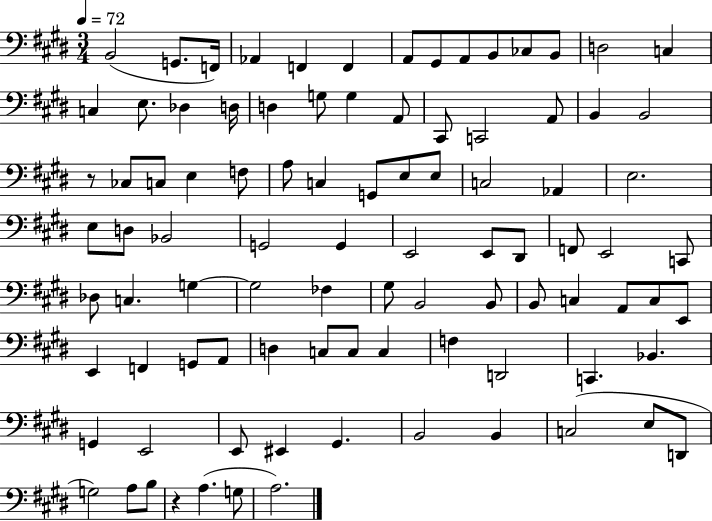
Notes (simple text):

B2/h G2/e. F2/s Ab2/q F2/q F2/q A2/e G#2/e A2/e B2/e Cb3/e B2/e D3/h C3/q C3/q E3/e. Db3/q D3/s D3/q G3/e G3/q A2/e C#2/e C2/h A2/e B2/q B2/h R/e Cb3/e C3/e E3/q F3/e A3/e C3/q G2/e E3/e E3/e C3/h Ab2/q E3/h. E3/e D3/e Bb2/h G2/h G2/q E2/h E2/e D#2/e F2/e E2/h C2/e Db3/e C3/q. G3/q G3/h Fb3/q G#3/e B2/h B2/e B2/e C3/q A2/e C3/e E2/e E2/q F2/q G2/e A2/e D3/q C3/e C3/e C3/q F3/q D2/h C2/q. Bb2/q. G2/q E2/h E2/e E#2/q G#2/q. B2/h B2/q C3/h E3/e D2/e G3/h A3/e B3/e R/q A3/q. G3/e A3/h.